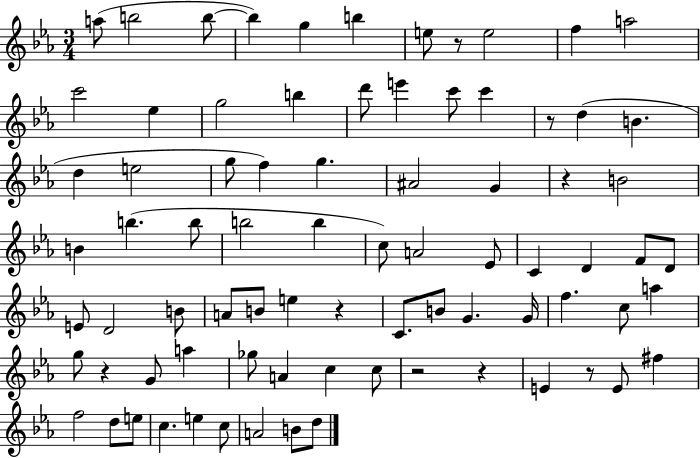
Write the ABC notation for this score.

X:1
T:
M:3/4
L:1/8
K:Eb
(=a =b4 =b- | =b2) g2 =b2 | =e z =e4 | f2 =a4 |
c'4 e2 | g4 =b2 | d' =e'2 c' c'2 | z (d2 =B3 |
d2 =e4 | g f2) g3 | ^A4 G2 | z2 =B4 |
=B2 (=b3 =b | =b4 =b2 | c) =A4 E | C2 D2 F D |
=E D4 =B | =A =B =e2 z2 | C3/2 =B G3 G/2 | f3 c =a2 |
g z2 G =a2 | _g =A2 c2 c | z4 z2 | =E2 z =E ^f2 |
f4 d =e | c3 =e2 c | =A4 =B d |]